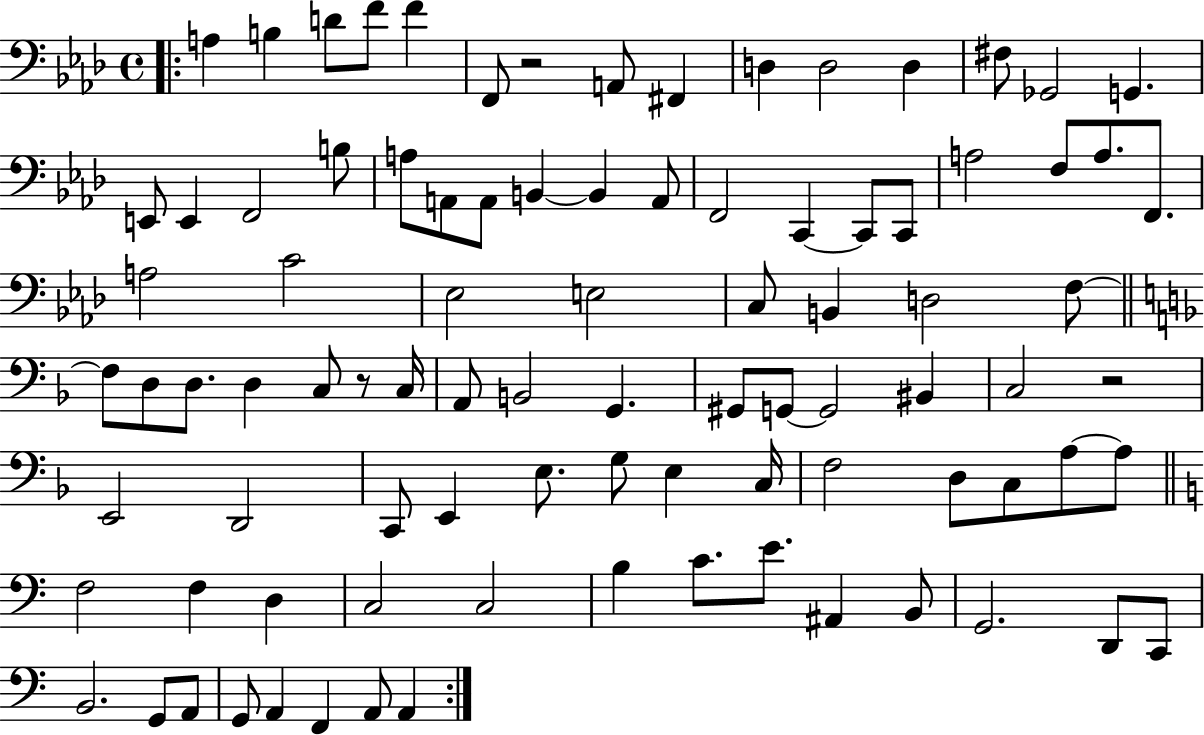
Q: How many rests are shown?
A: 3